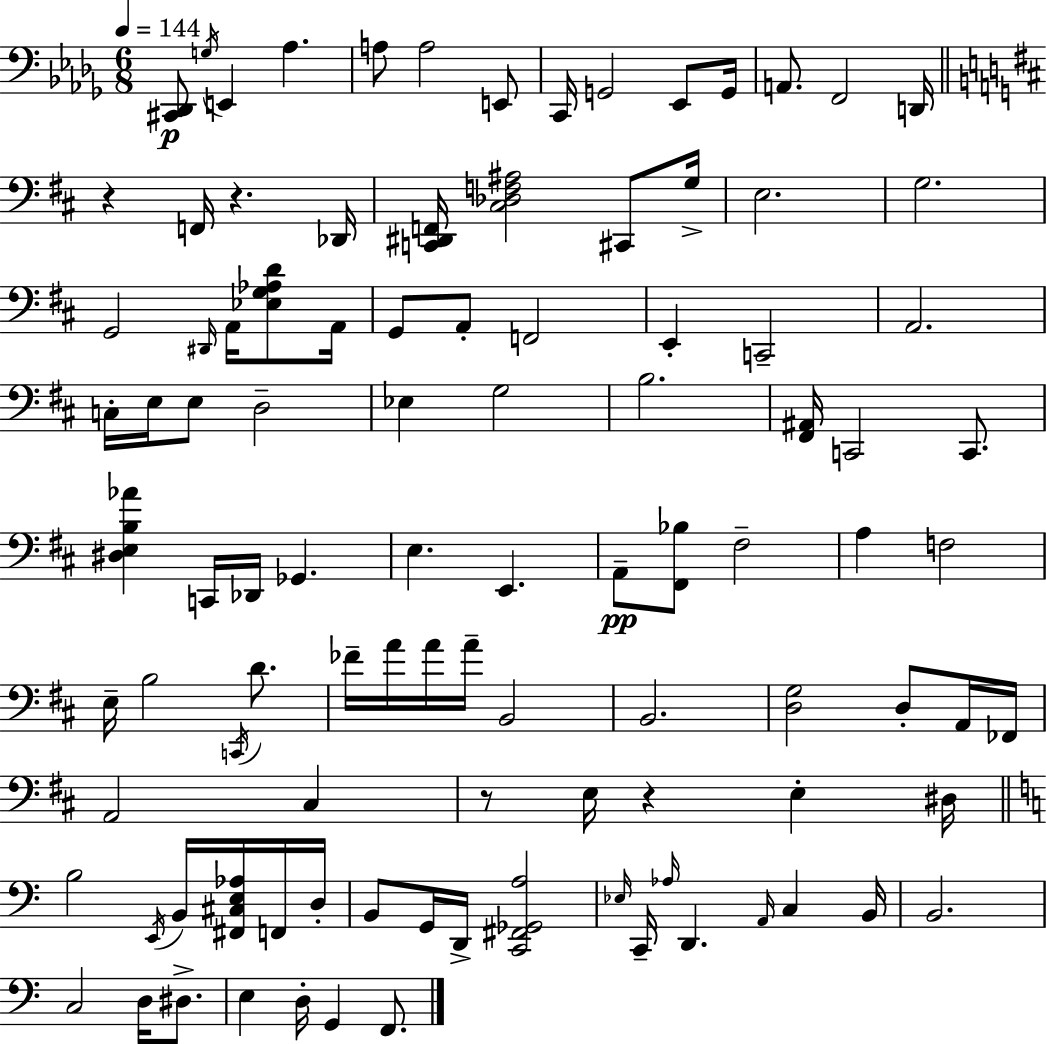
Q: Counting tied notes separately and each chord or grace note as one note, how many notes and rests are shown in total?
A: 102